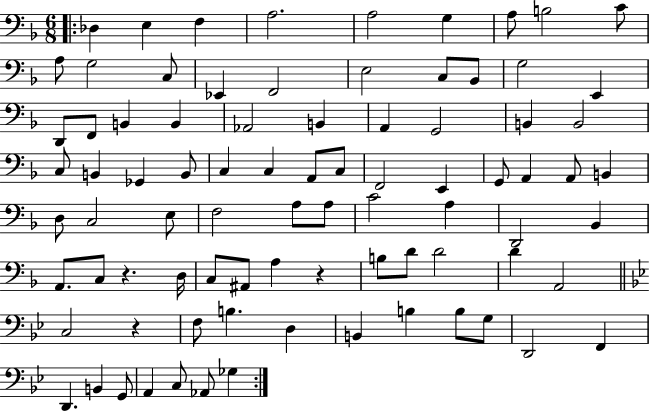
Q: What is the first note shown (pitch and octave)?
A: Db3